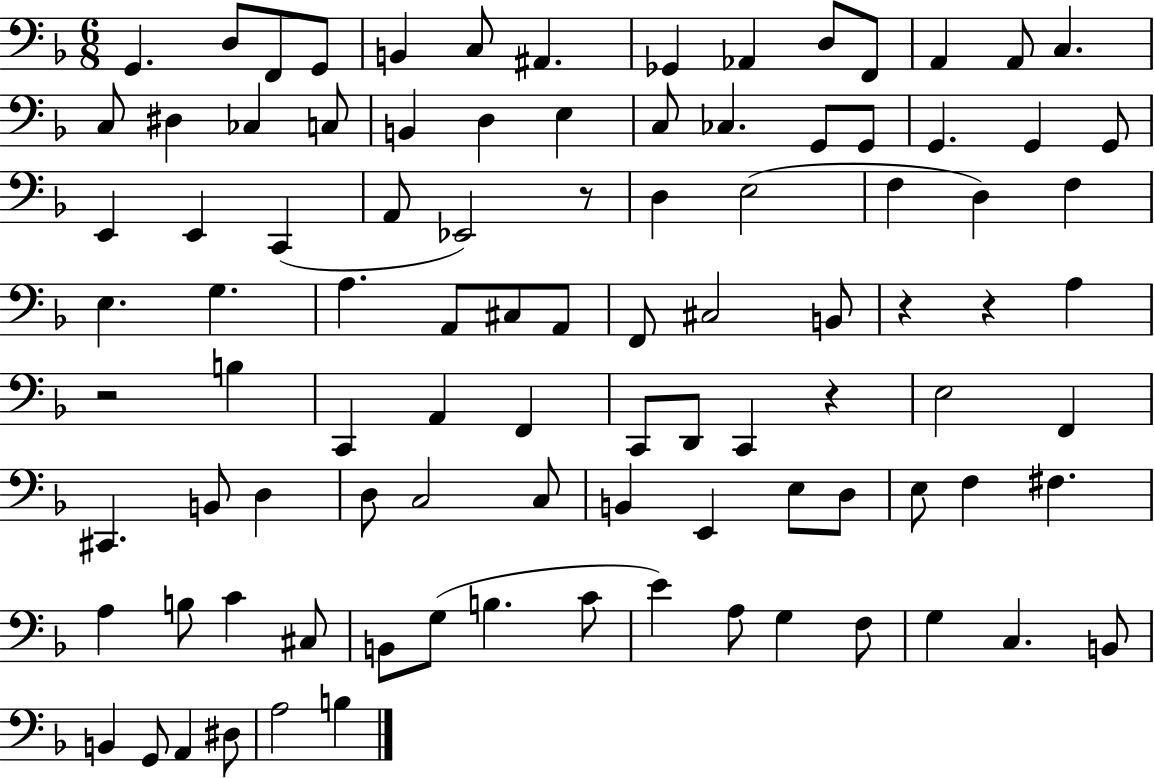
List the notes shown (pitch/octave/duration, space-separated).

G2/q. D3/e F2/e G2/e B2/q C3/e A#2/q. Gb2/q Ab2/q D3/e F2/e A2/q A2/e C3/q. C3/e D#3/q Cb3/q C3/e B2/q D3/q E3/q C3/e Cb3/q. G2/e G2/e G2/q. G2/q G2/e E2/q E2/q C2/q A2/e Eb2/h R/e D3/q E3/h F3/q D3/q F3/q E3/q. G3/q. A3/q. A2/e C#3/e A2/e F2/e C#3/h B2/e R/q R/q A3/q R/h B3/q C2/q A2/q F2/q C2/e D2/e C2/q R/q E3/h F2/q C#2/q. B2/e D3/q D3/e C3/h C3/e B2/q E2/q E3/e D3/e E3/e F3/q F#3/q. A3/q B3/e C4/q C#3/e B2/e G3/e B3/q. C4/e E4/q A3/e G3/q F3/e G3/q C3/q. B2/e B2/q G2/e A2/q D#3/e A3/h B3/q